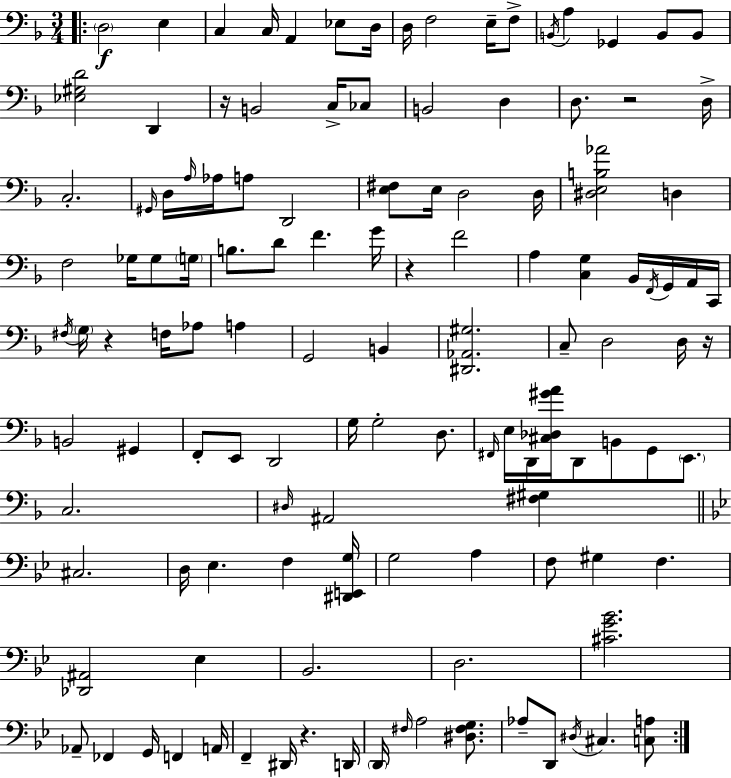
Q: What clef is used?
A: bass